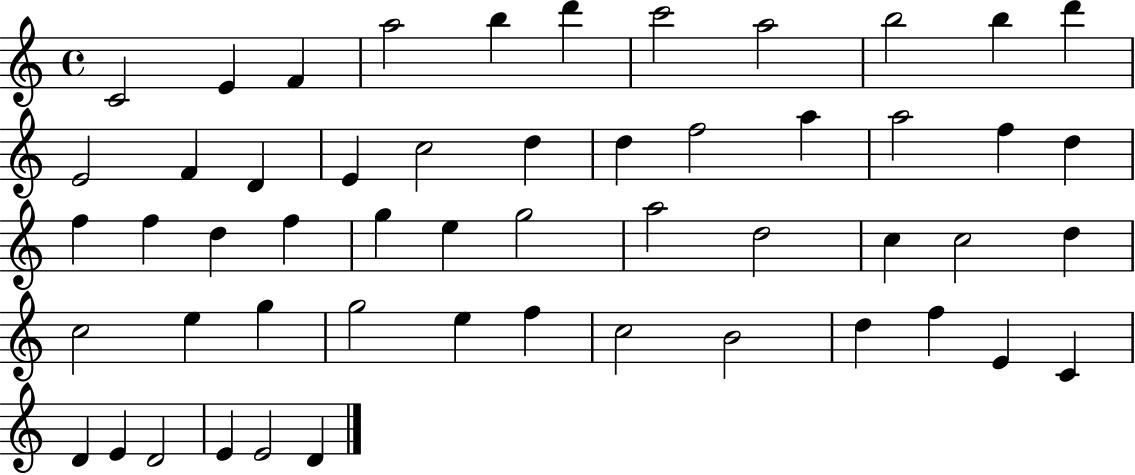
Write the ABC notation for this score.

X:1
T:
M:C
L:1/8
K:C
C4 E2 F2 | a4 b2 d'2 | c'4 a4 | b4 b2 d'2 |
E4 F2 D2 | E2 c4 d2 | d2 f4 a2 | a4 f2 d2 |
f2 f2 d2 f2 | g2 e2 g4 | a4 d4 | c2 c4 d2 |
c4 e2 g2 | g4 e2 f2 | c4 B4 | d2 f2 E2 C2 |
D2 E2 D4 | E2 E4 D2 |]